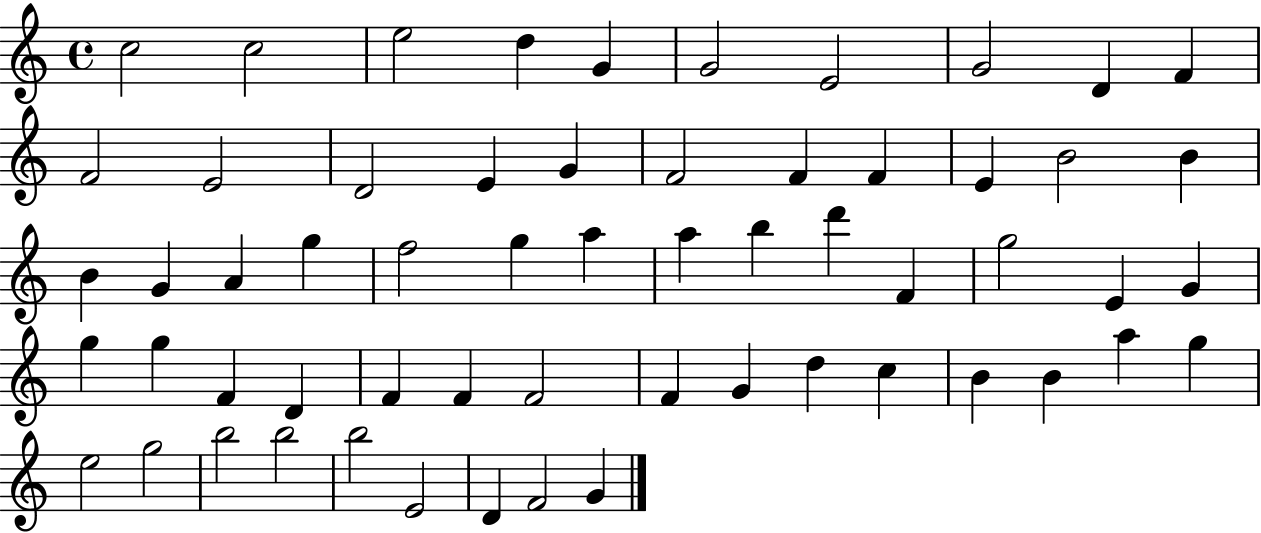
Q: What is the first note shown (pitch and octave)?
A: C5